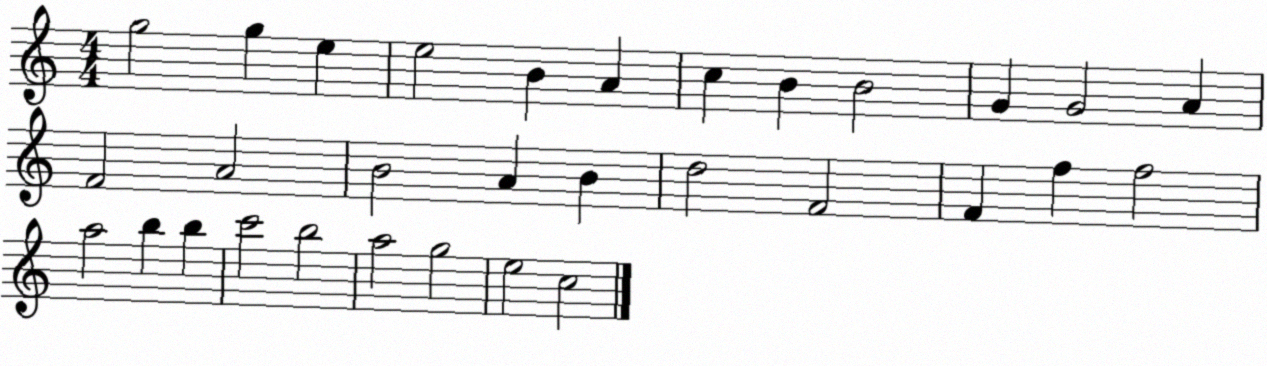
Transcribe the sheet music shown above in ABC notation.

X:1
T:
M:4/4
L:1/8
K:C
g4 g2 e2 | e4 B2 A2 | c2 B2 B4 | G2 G4 A2 |
F4 A4 | B4 A2 B2 | d4 F4 | F2 f2 f4 |
a4 b2 b2 | c'4 b4 | a4 g4 | e4 c4 |]